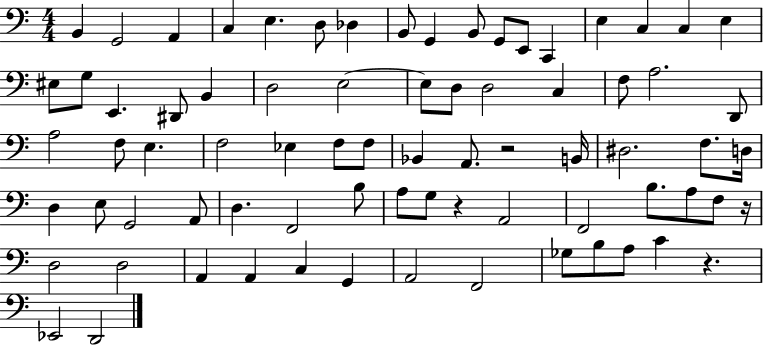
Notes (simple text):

B2/q G2/h A2/q C3/q E3/q. D3/e Db3/q B2/e G2/q B2/e G2/e E2/e C2/q E3/q C3/q C3/q E3/q E#3/e G3/e E2/q. D#2/e B2/q D3/h E3/h E3/e D3/e D3/h C3/q F3/e A3/h. D2/e A3/h F3/e E3/q. F3/h Eb3/q F3/e F3/e Bb2/q A2/e. R/h B2/s D#3/h. F3/e. D3/s D3/q E3/e G2/h A2/e D3/q. F2/h B3/e A3/e G3/e R/q A2/h F2/h B3/e. A3/e F3/e R/s D3/h D3/h A2/q A2/q C3/q G2/q A2/h F2/h Gb3/e B3/e A3/e C4/q R/q. Eb2/h D2/h